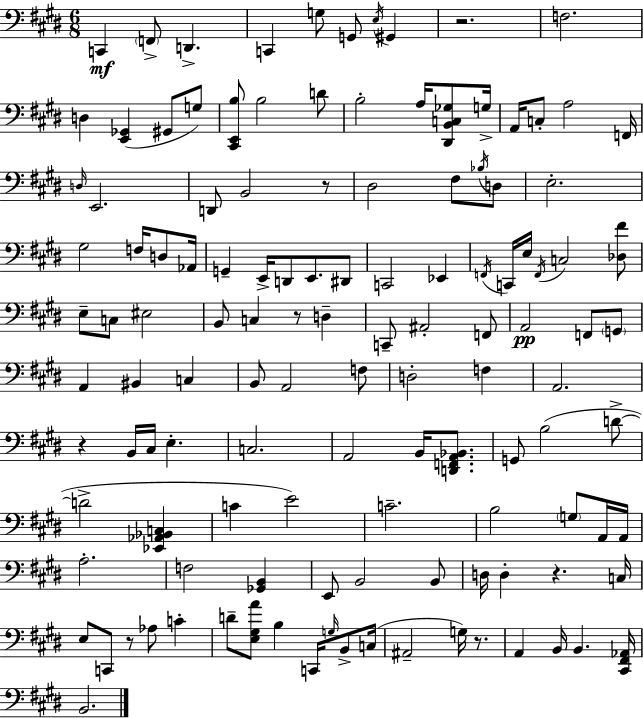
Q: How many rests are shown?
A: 7